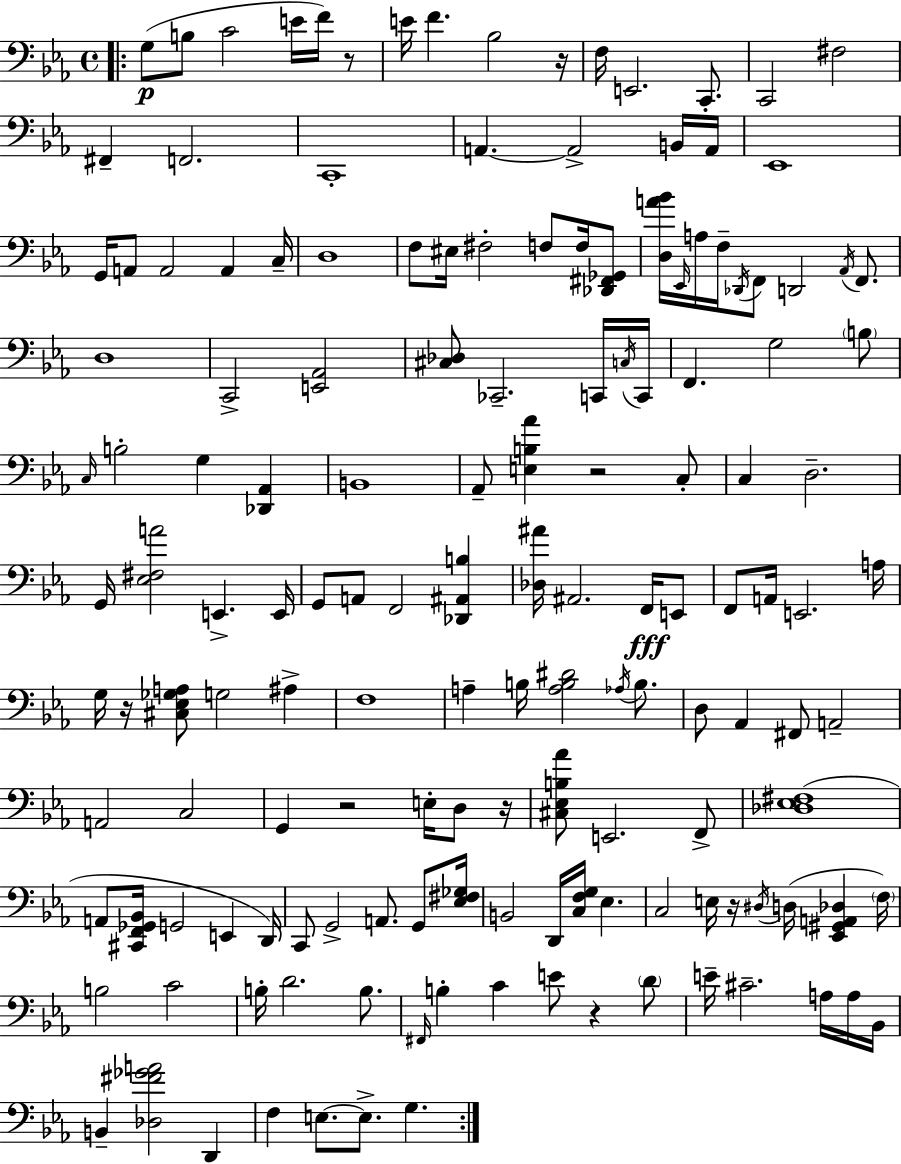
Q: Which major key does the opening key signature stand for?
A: Eb major